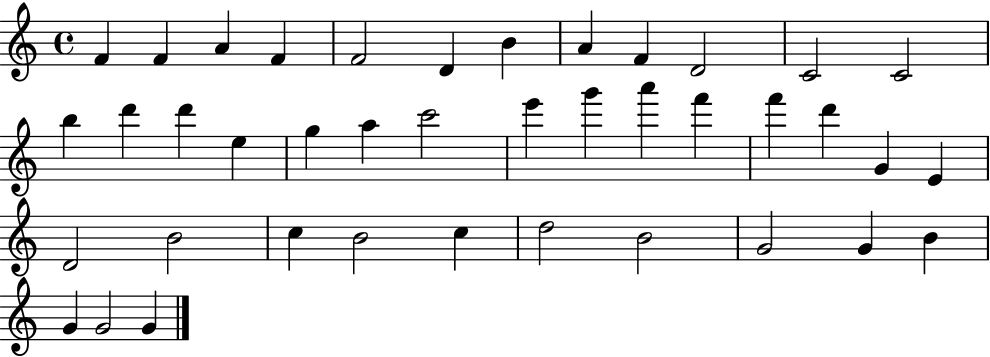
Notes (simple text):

F4/q F4/q A4/q F4/q F4/h D4/q B4/q A4/q F4/q D4/h C4/h C4/h B5/q D6/q D6/q E5/q G5/q A5/q C6/h E6/q G6/q A6/q F6/q F6/q D6/q G4/q E4/q D4/h B4/h C5/q B4/h C5/q D5/h B4/h G4/h G4/q B4/q G4/q G4/h G4/q